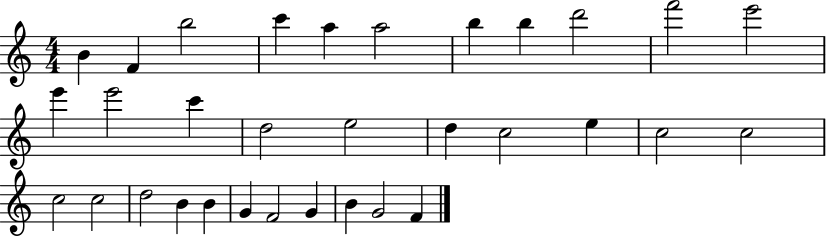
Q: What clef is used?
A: treble